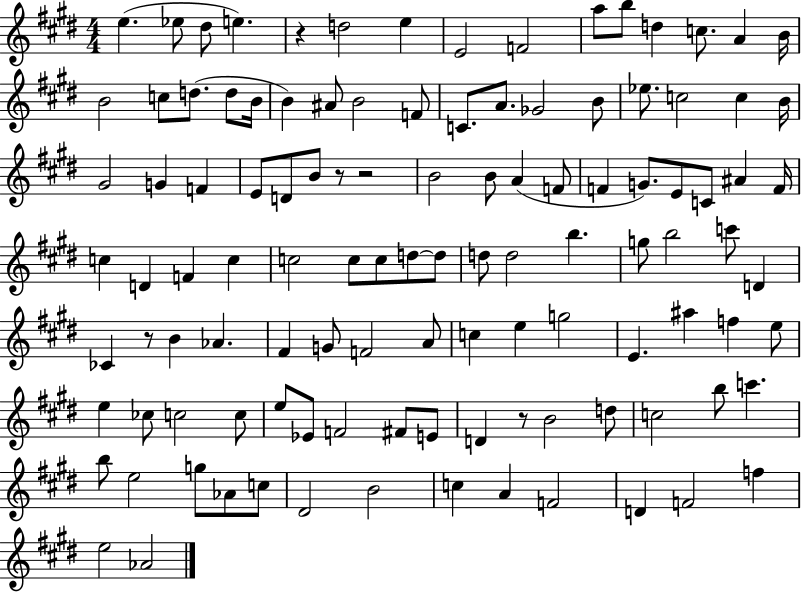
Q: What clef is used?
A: treble